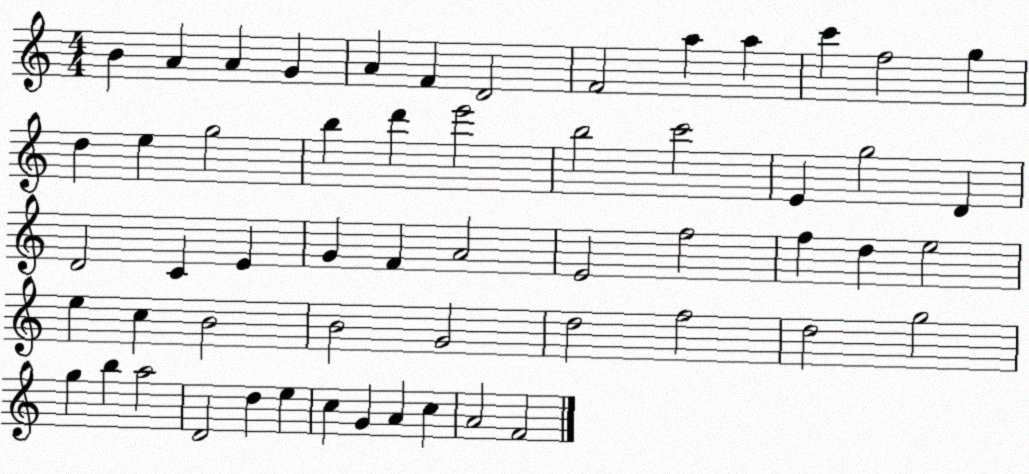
X:1
T:
M:4/4
L:1/8
K:C
B2 A2 A2 G2 | A2 F2 D4 | F4 a2 a2 | c'2 f4 g2 |
d2 e2 g4 | b2 d'2 e'4 | b4 c'4 | E2 g4 D2 |
D4 C2 E2 | G2 F2 A4 | E4 f4 | f2 d2 e4 |
e2 c2 B4 | B4 G4 | d4 f4 | d4 g4 |
g2 b2 a4 | D4 d2 e2 | c2 G2 A2 c2 | A4 F4 |]